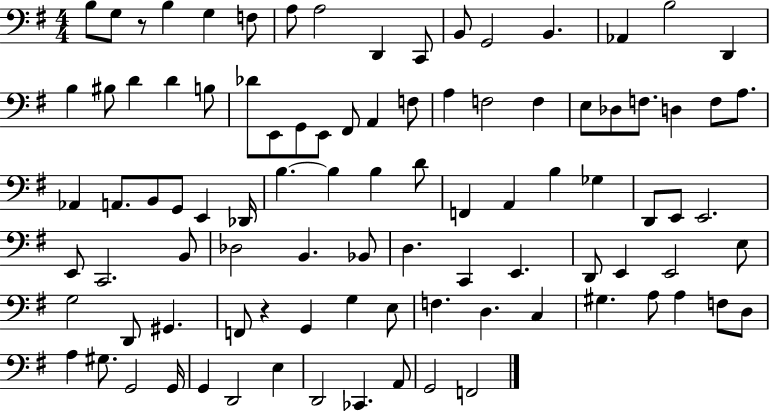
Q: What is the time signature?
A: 4/4